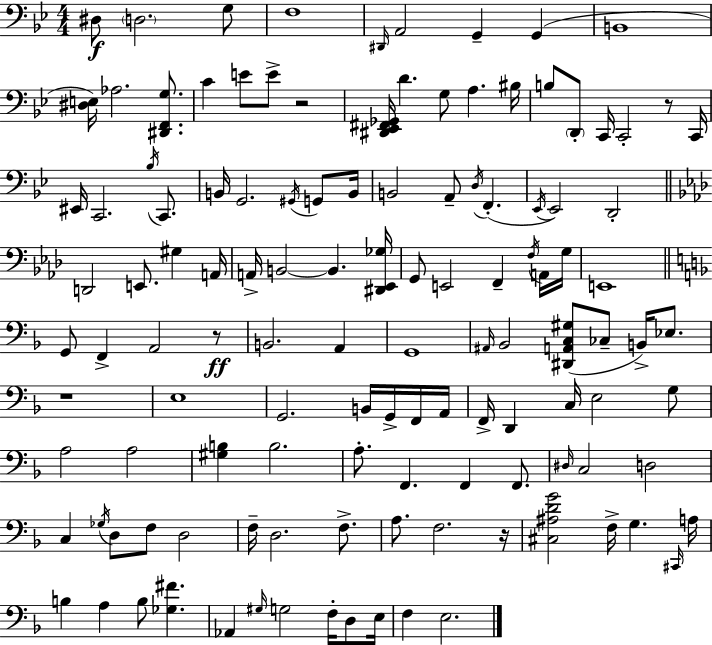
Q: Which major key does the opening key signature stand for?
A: Bb major